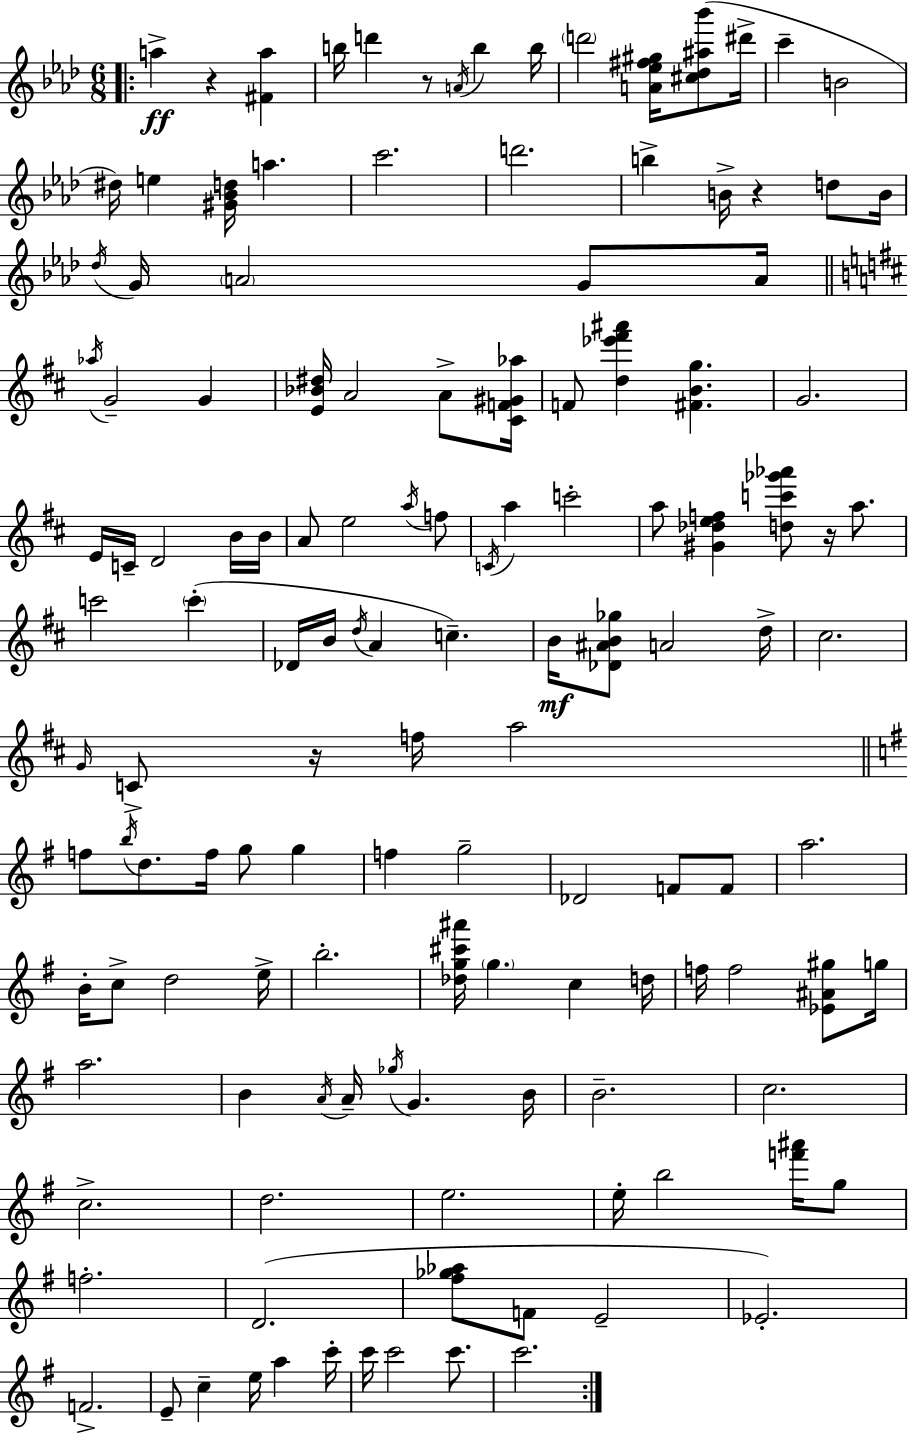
A5/q R/q [F#4,A5]/q B5/s D6/q R/e {A4/s} B5/q B5/s D6/h [A4,Eb5,F#5,G#5]/s [C#5,Db5,A#5,Bb6]/e D#6/s C6/q B4/h D#5/s E5/q [G#4,Bb4,D5]/s A5/q. C6/h. D6/h. B5/q B4/s R/q D5/e B4/s {Db5/s} G4/s A4/h G4/e A4/s {Ab5/s} G4/h G4/q [E4,Bb4,D#5]/s A4/h A4/e [C#4,F4,G#4,Ab5]/s F4/e [D5,Eb6,F#6,A#6]/q [F#4,B4,G5]/q. G4/h. E4/s C4/s D4/h B4/s B4/s A4/e E5/h {A5/s} F5/e {C4/s} A5/q C6/h A5/e [G#4,Db5,E5,F5]/q [D5,C6,Gb6,Ab6]/e R/s A5/e. C6/h C6/q Db4/s B4/s {D5/s} A4/q C5/q. B4/s [Db4,A#4,B4,Gb5]/e A4/h D5/s C#5/h. {G4/s} C4/e R/s F5/s A5/h F5/e {B5/s} D5/e. F5/s G5/e G5/q F5/q G5/h Db4/h F4/e F4/e A5/h. B4/s C5/e D5/h E5/s B5/h. [Db5,G5,C#6,A#6]/s G5/q. C5/q D5/s F5/s F5/h [Eb4,A#4,G#5]/e G5/s A5/h. B4/q {A4/s} A4/s {Gb5/s} G4/q. B4/s B4/h. C5/h. C5/h. D5/h. E5/h. E5/s B5/h [F6,A#6]/s G5/e F5/h. D4/h. [F#5,Gb5,Ab5]/e F4/e E4/h Eb4/h. F4/h. E4/e C5/q E5/s A5/q C6/s C6/s C6/h C6/e. C6/h.